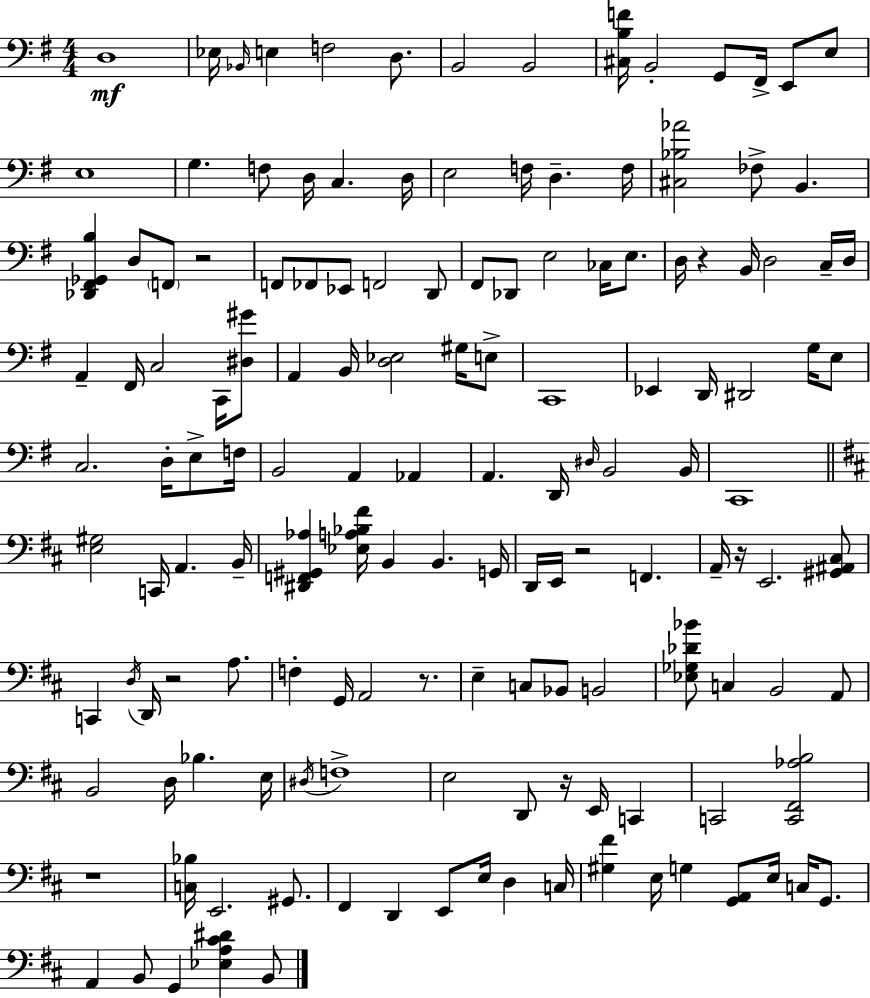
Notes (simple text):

D3/w Eb3/s {Bb2/s} E3/q F3/h D3/e. B2/h B2/h [C#3,B3,F4]/s B2/h G2/e F#2/s E2/e E3/e E3/w G3/q. F3/e D3/s C3/q. D3/s E3/h F3/s D3/q. F3/s [C#3,Bb3,Ab4]/h Fb3/e B2/q. [Db2,F#2,Gb2,B3]/q D3/e F2/e R/h F2/e Fb2/e Eb2/e F2/h D2/e F#2/e Db2/e E3/h Cb3/s E3/e. D3/s R/q B2/s D3/h C3/s D3/s A2/q F#2/s C3/h C2/s [D#3,G#4]/e A2/q B2/s [D3,Eb3]/h G#3/s E3/e C2/w Eb2/q D2/s D#2/h G3/s E3/e C3/h. D3/s E3/e F3/s B2/h A2/q Ab2/q A2/q. D2/s {D#3/s} B2/h B2/s C2/w [E3,G#3]/h C2/s A2/q. B2/s [D#2,F2,G#2,Ab3]/q [Eb3,A3,Bb3,F#4]/s B2/q B2/q. G2/s D2/s E2/s R/h F2/q. A2/s R/s E2/h. [G#2,A#2,C#3]/e C2/q {D3/s} D2/s R/h A3/e. F3/q G2/s A2/h R/e. E3/q C3/e Bb2/e B2/h [Eb3,Gb3,Db4,Bb4]/e C3/q B2/h A2/e B2/h D3/s Bb3/q. E3/s {D#3/s} F3/w E3/h D2/e R/s E2/s C2/q C2/h [C2,F#2,Ab3,B3]/h R/w [C3,Bb3]/s E2/h. G#2/e. F#2/q D2/q E2/e E3/s D3/q C3/s [G#3,F#4]/q E3/s G3/q [G2,A2]/e E3/s C3/s G2/e. A2/q B2/e G2/q [Eb3,A3,C#4,D#4]/q B2/e